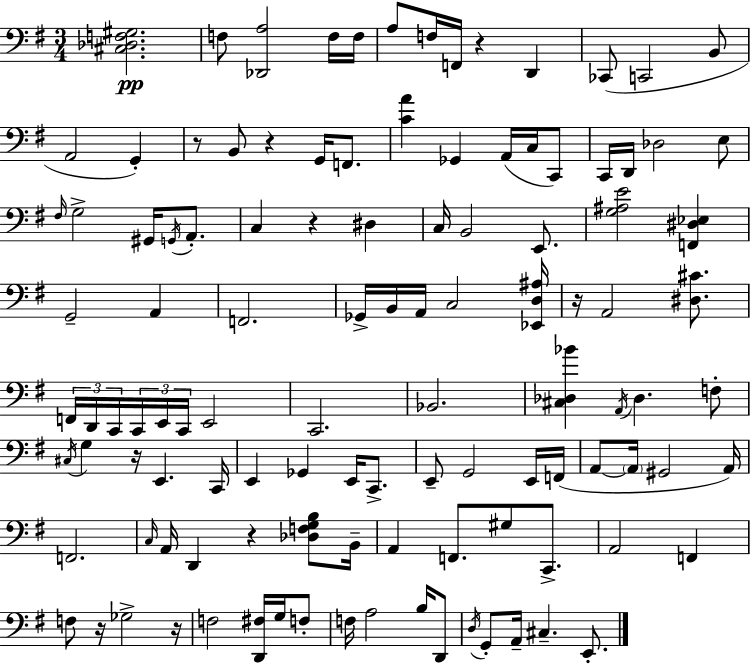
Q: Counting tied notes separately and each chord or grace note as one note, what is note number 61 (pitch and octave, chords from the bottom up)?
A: F3